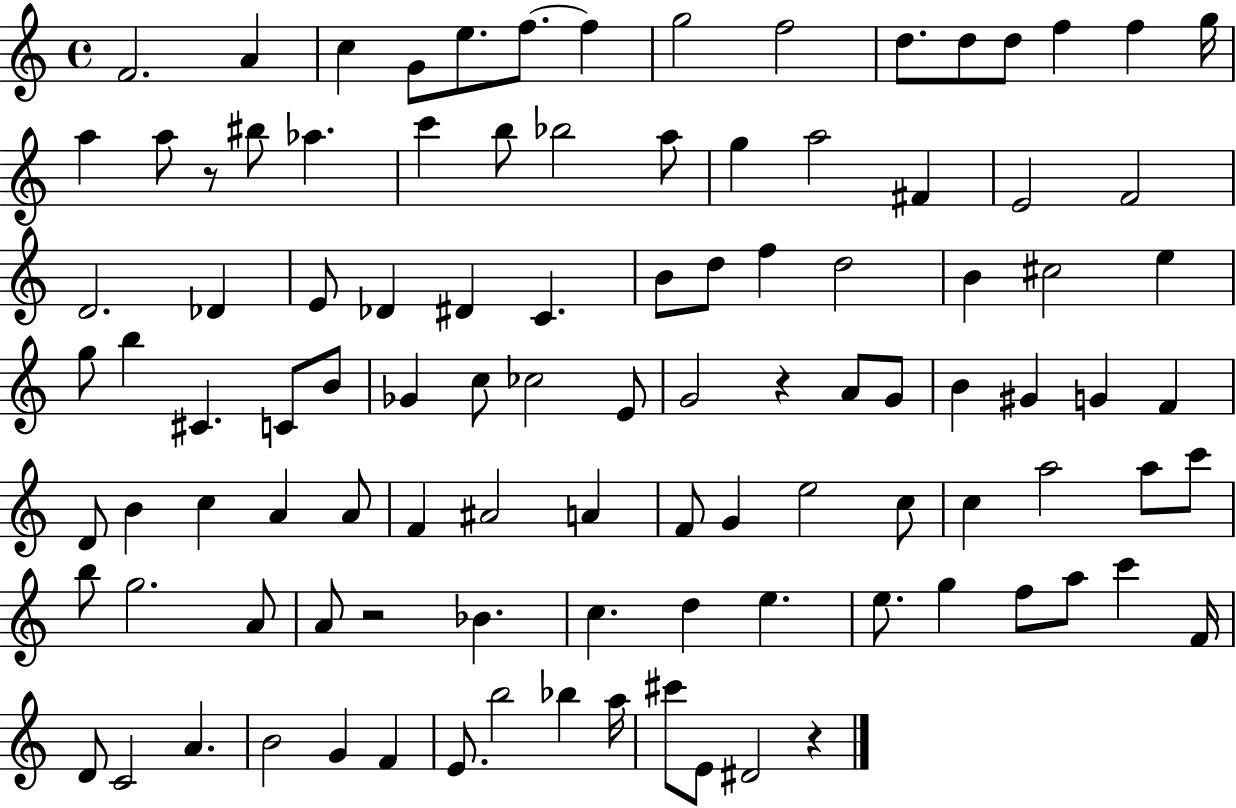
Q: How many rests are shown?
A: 4